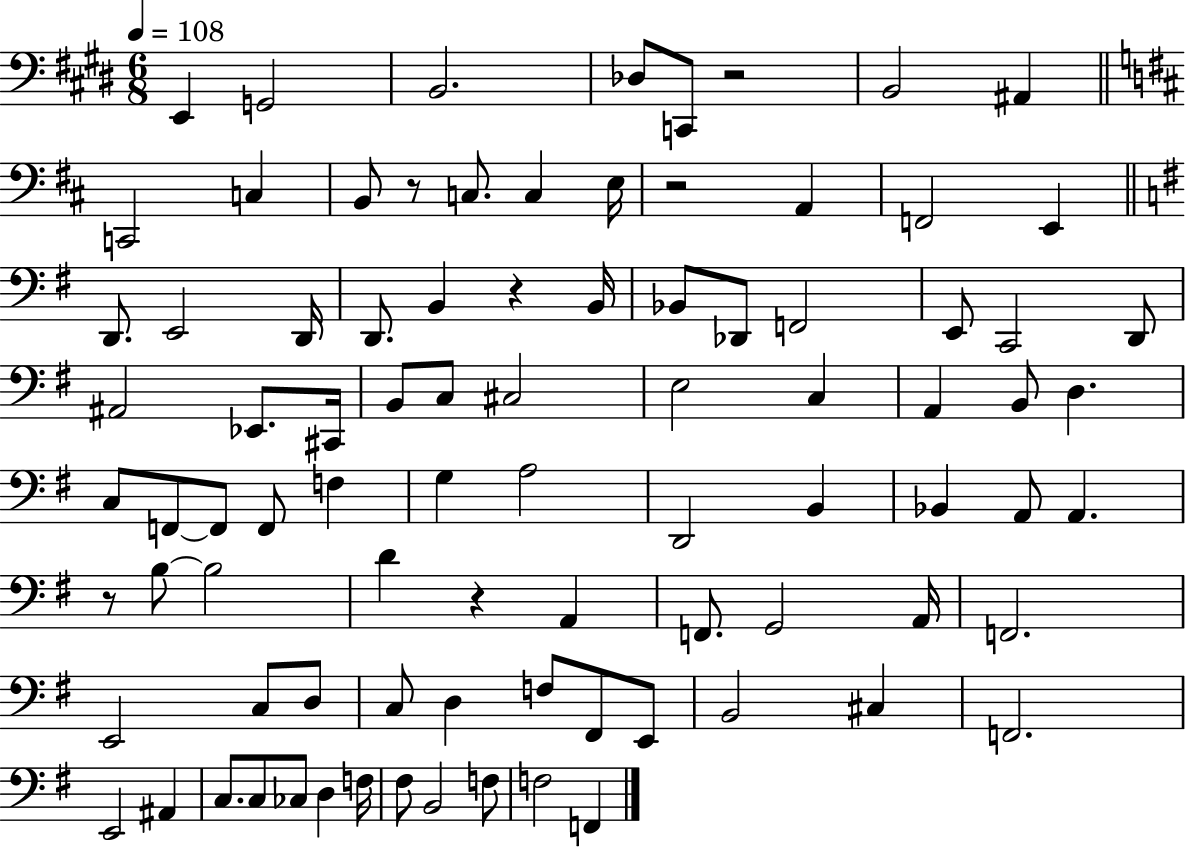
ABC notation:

X:1
T:
M:6/8
L:1/8
Q:1/4=108
K:E clef=bass
E,,2 =G,,4 | B,,6 | _D, =C,, z4 | B,,4 ^A,,2 ||
K:D clef=bass
=C,,4 =C,2 | B,, z =C,3/2 =C,2 E,/2 | z4 A,,2 | =F,,4 E,,2 ||
K:G clef=bass
D,,3/2 E,,4 D,,/2 | D,,3/2 B,,2 z2 B,,/2 | _B,, _D,, =F,,4 | E,, C,,4 D,, |
^A,,4 _E,,3/2 ^C,,/2 | B,, C, ^C,4 | E,4 C,2 | A,,2 B,, D,3 |
C, =F,,- =F,, =F,, =F,2 | G,2 A,4 | D,,4 B,,2 | _B,,2 A,, A,,3 |
z B,- B,4 | D2 z2 A,,2 | =F,,3/2 G,,4 A,,/2 | =F,,6 |
E,,4 C, D, | C, D,2 =F, ^F,, E,, | B,,4 ^C,2 | =F,,6 |
E,,4 ^A,,2 | C,3/2 C, _C, D,2 =F,/2 | F, B,,4 =F, | =F,4 =F,,2 |]